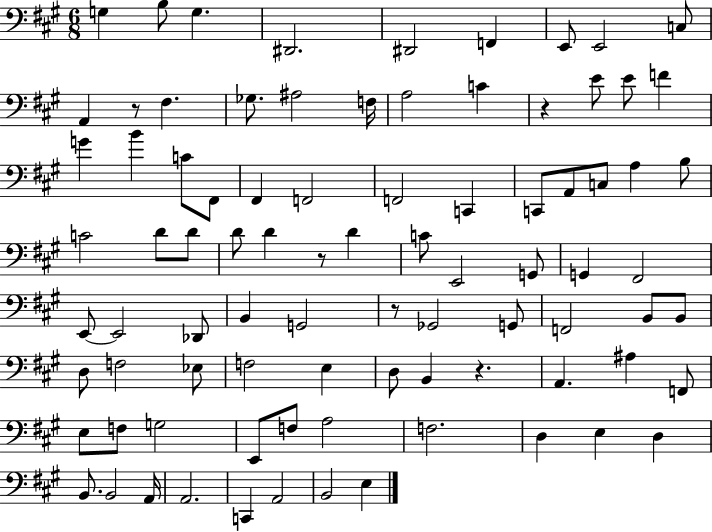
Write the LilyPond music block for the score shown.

{
  \clef bass
  \numericTimeSignature
  \time 6/8
  \key a \major
  g4 b8 g4. | dis,2. | dis,2 f,4 | e,8 e,2 c8 | \break a,4 r8 fis4. | ges8. ais2 f16 | a2 c'4 | r4 e'8 e'8 f'4 | \break g'4 b'4 c'8 fis,8 | fis,4 f,2 | f,2 c,4 | c,8 a,8 c8 a4 b8 | \break c'2 d'8 d'8 | d'8 d'4 r8 d'4 | c'8 e,2 g,8 | g,4 fis,2 | \break e,8~ e,2 des,8 | b,4 g,2 | r8 ges,2 g,8 | f,2 b,8 b,8 | \break d8 f2 ees8 | f2 e4 | d8 b,4 r4. | a,4. ais4 f,8 | \break e8 f8 g2 | e,8 f8 a2 | f2. | d4 e4 d4 | \break b,8. b,2 a,16 | a,2. | c,4 a,2 | b,2 e4 | \break \bar "|."
}